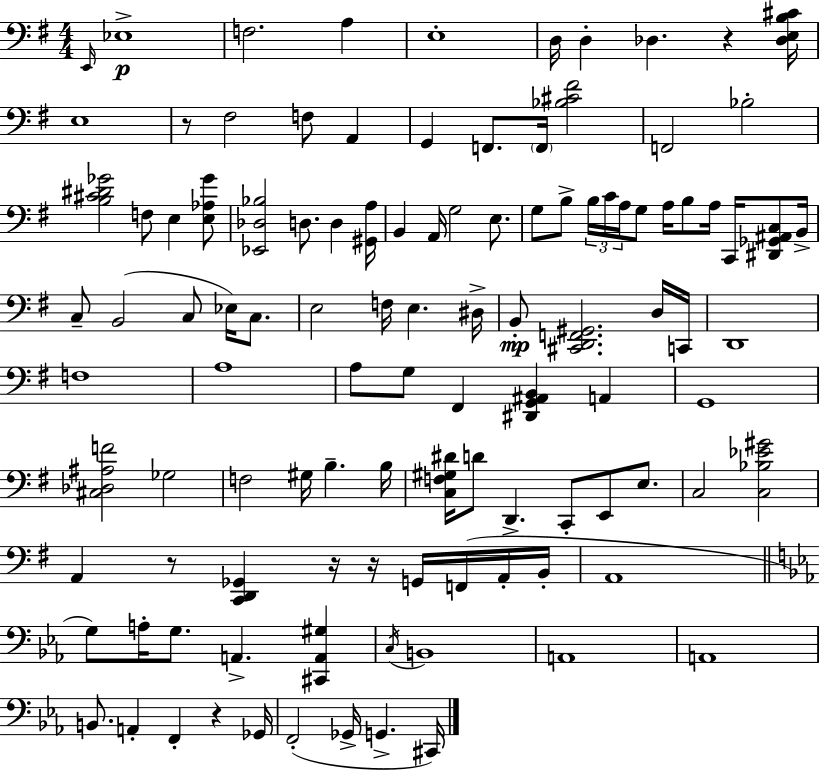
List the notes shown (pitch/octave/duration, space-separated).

{E2/s} Eb3/w F3/h. A3/q E3/w D3/s D3/q Db3/q. R/q [Db3,E3,B3,C#4]/s E3/w R/e F#3/h F3/e A2/q G2/q F2/e. F2/s [Bb3,C#4,F#4]/h F2/h Bb3/h [B3,C#4,D#4,Gb4]/h F3/e E3/q [E3,Ab3,Gb4]/e [Eb2,Db3,Bb3]/h D3/e. D3/q [G#2,A3]/s B2/q A2/s G3/h E3/e. G3/e B3/e 3(B3/s C4/s A3/s) G3/e A3/s B3/e A3/s C2/s [D#2,Gb2,A#2,C3]/e B2/s C3/e B2/h C3/e Eb3/s C3/e. E3/h F3/s E3/q. D#3/s B2/e [C#2,D2,F2,G#2]/h. D3/s C2/s D2/w F3/w A3/w A3/e G3/e F#2/q [D#2,G2,A#2,B2]/q A2/q G2/w [C#3,Db3,A#3,F4]/h Gb3/h F3/h G#3/s B3/q. B3/s [C3,F3,G#3,D#4]/s D4/e D2/q. C2/e E2/e E3/e. C3/h [C3,Bb3,Eb4,G#4]/h A2/q R/e [C2,D2,Gb2]/q R/s R/s G2/s F2/s A2/s B2/s A2/w G3/e A3/s G3/e. A2/q. [C#2,A2,G#3]/q {C3/s} B2/w A2/w A2/w B2/e. A2/q F2/q R/q Gb2/s F2/h Gb2/s G2/q. C#2/s